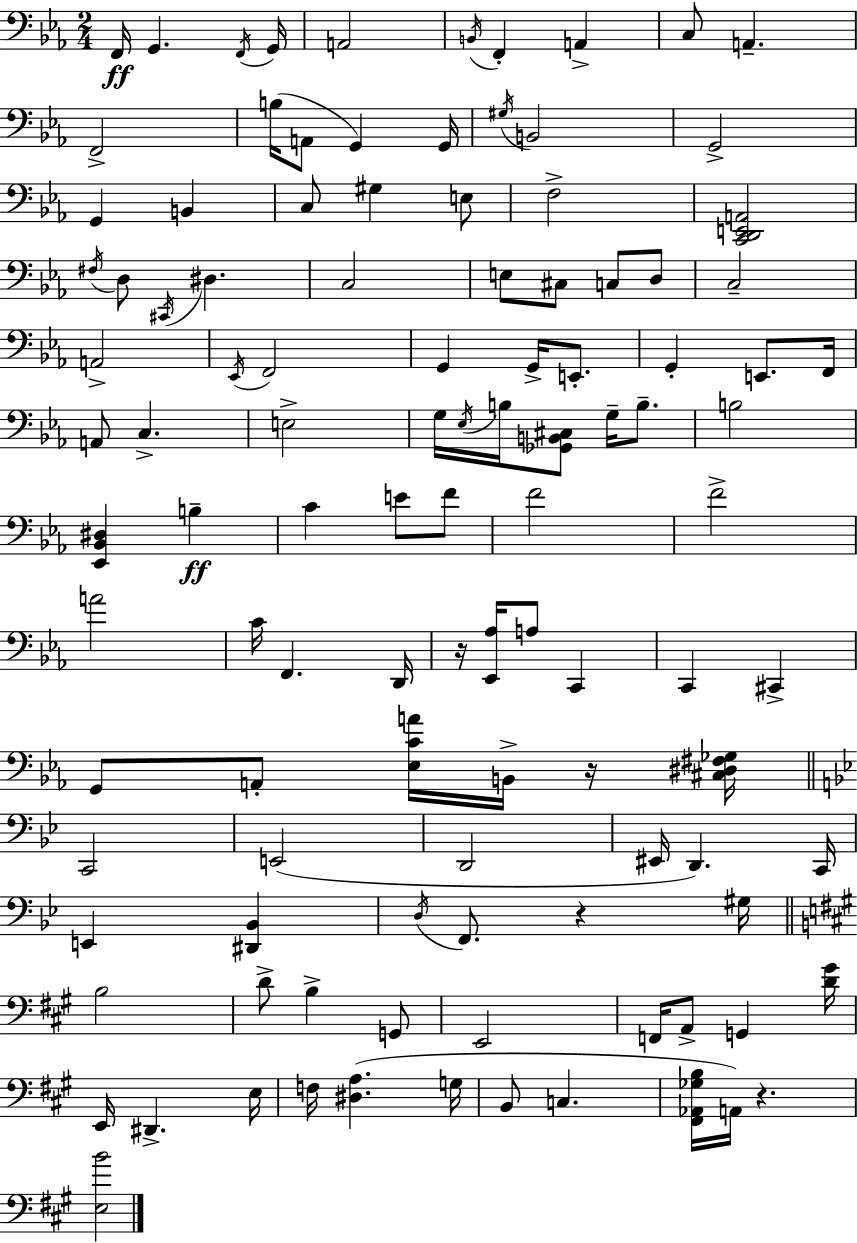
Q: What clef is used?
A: bass